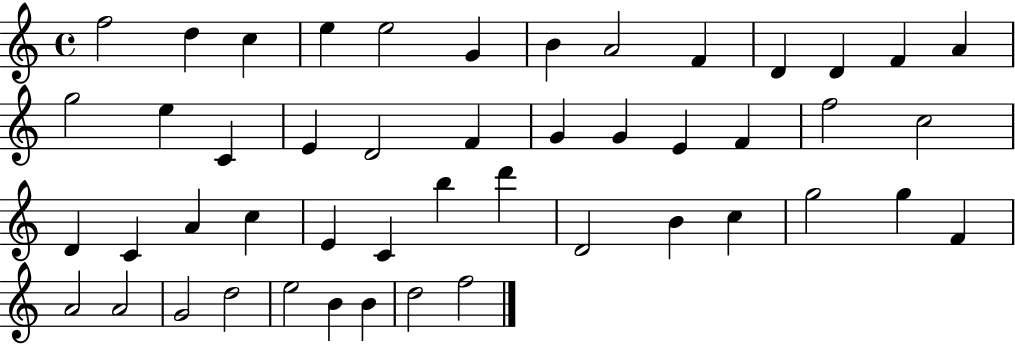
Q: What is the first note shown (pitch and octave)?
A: F5